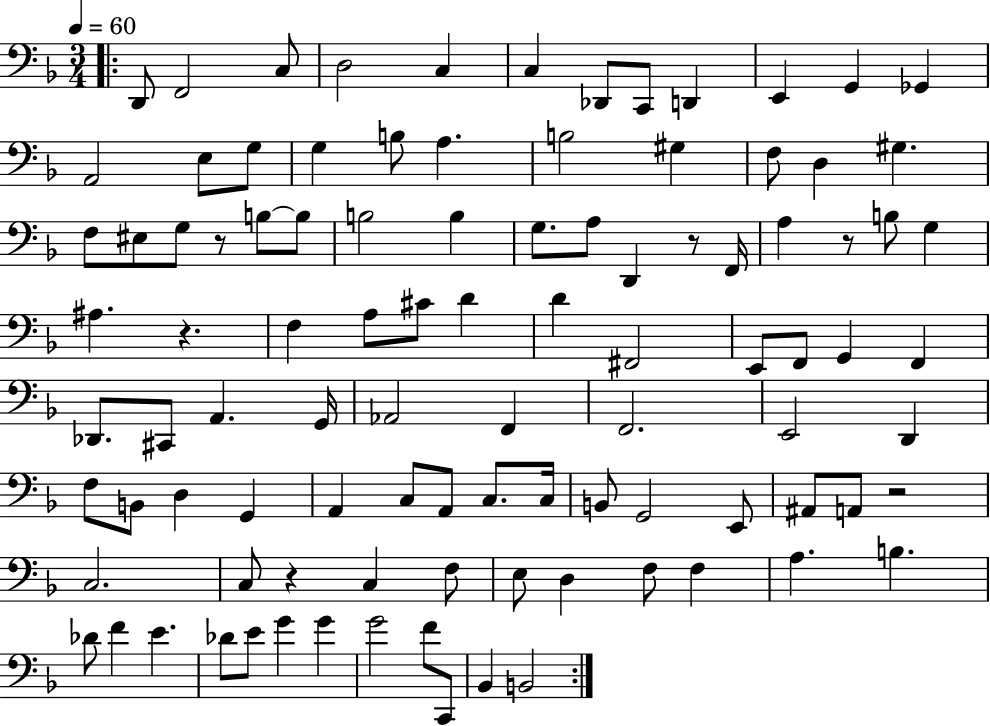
D2/e F2/h C3/e D3/h C3/q C3/q Db2/e C2/e D2/q E2/q G2/q Gb2/q A2/h E3/e G3/e G3/q B3/e A3/q. B3/h G#3/q F3/e D3/q G#3/q. F3/e E#3/e G3/e R/e B3/e B3/e B3/h B3/q G3/e. A3/e D2/q R/e F2/s A3/q R/e B3/e G3/q A#3/q. R/q. F3/q A3/e C#4/e D4/q D4/q F#2/h E2/e F2/e G2/q F2/q Db2/e. C#2/e A2/q. G2/s Ab2/h F2/q F2/h. E2/h D2/q F3/e B2/e D3/q G2/q A2/q C3/e A2/e C3/e. C3/s B2/e G2/h E2/e A#2/e A2/e R/h C3/h. C3/e R/q C3/q F3/e E3/e D3/q F3/e F3/q A3/q. B3/q. Db4/e F4/q E4/q. Db4/e E4/e G4/q G4/q G4/h F4/e C2/e Bb2/q B2/h